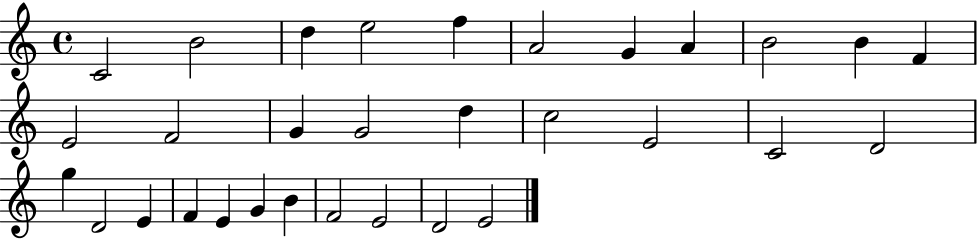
C4/h B4/h D5/q E5/h F5/q A4/h G4/q A4/q B4/h B4/q F4/q E4/h F4/h G4/q G4/h D5/q C5/h E4/h C4/h D4/h G5/q D4/h E4/q F4/q E4/q G4/q B4/q F4/h E4/h D4/h E4/h